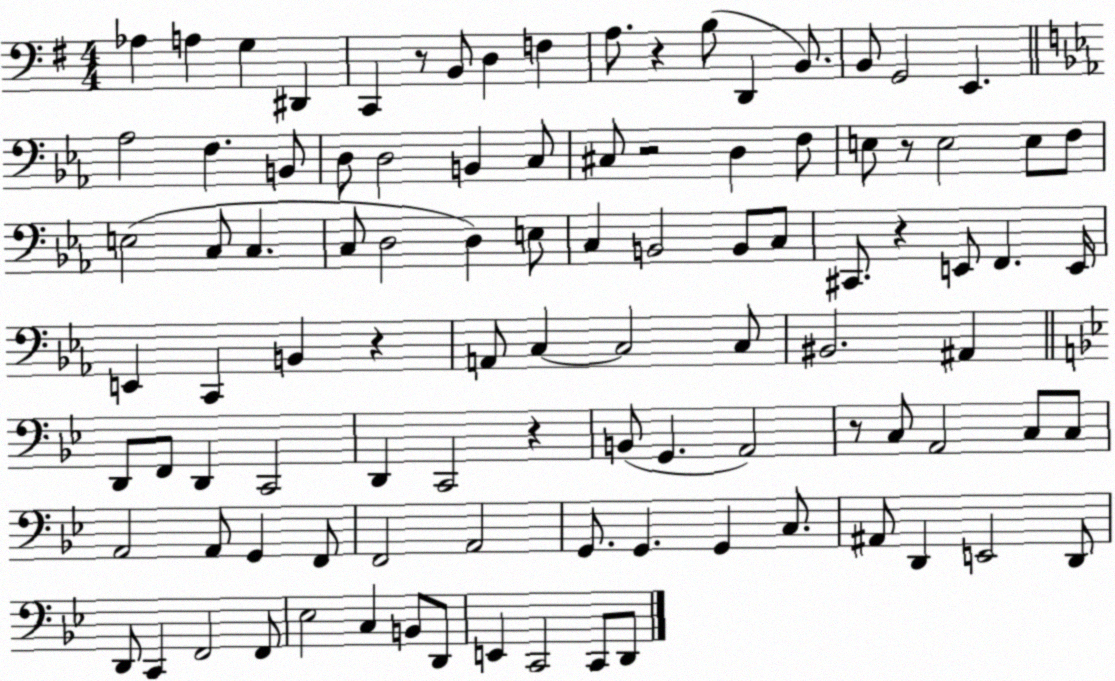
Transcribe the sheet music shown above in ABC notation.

X:1
T:
M:4/4
L:1/8
K:G clef=bass
_A,2 =A,2 G,2 ^D,,2 | C,,2 z B,, D,2 =F,2 | A,3/2 z2 (B, D,,2 B,,3/2) | B,, G,,4 E,,3 ||
K:Cm clef=bass
A,4 F,3 =B,, | D, D,4 =B,,2 C, | ^C, z4 D,2 F, | =E, z =E,4 =E, F, |
(=E,4 C, C,3 | C, D,4 D,2) =E, | C,2 =B,,4 =B,, C, | ^C,,3/2 z2 =E,, F,,3 =E,,/2 |
=E,,2 C,,2 =B,,2 z2 | =A,, C,2- C,4 C, | ^B,,6 ^A,,2 ||
K:Bb clef=bass
D,, F,, D,,2 C,,4 | D,,2 C,,4 z2 | (=B,, G,,3 A,,4) | z C, A,,4 C, C, |
A,,4 A,, G,,2 F,, | F,,4 A,,4 | G,,3/2 G,,3 G,,2 C,3/2 | ^A,, D,,2 =E,,4 D,, |
D,, C,,2 F,,4 F,, | E,4 C,2 =B,, D,, | =E,,2 C,,4 C,, D,, |]